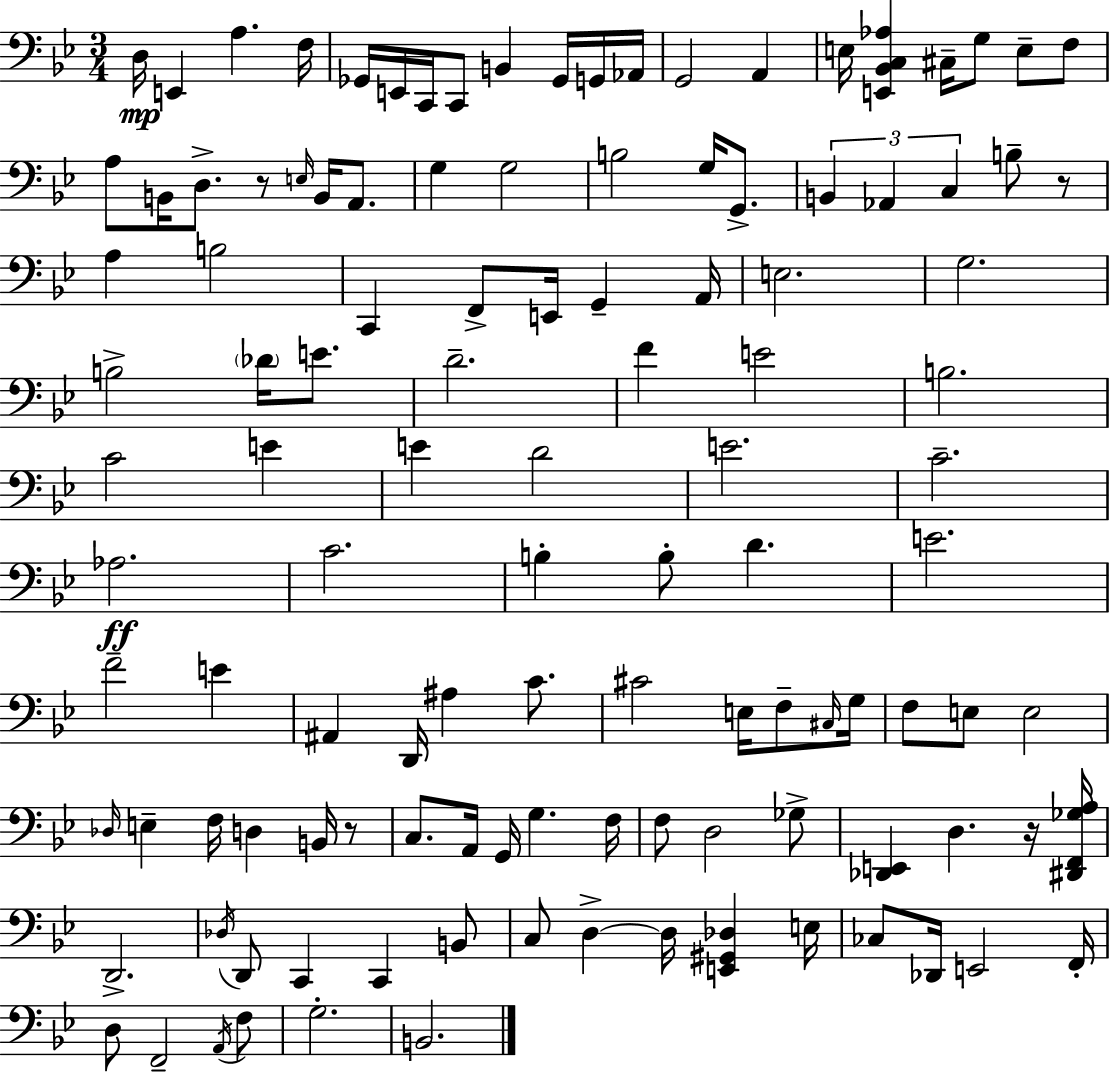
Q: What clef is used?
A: bass